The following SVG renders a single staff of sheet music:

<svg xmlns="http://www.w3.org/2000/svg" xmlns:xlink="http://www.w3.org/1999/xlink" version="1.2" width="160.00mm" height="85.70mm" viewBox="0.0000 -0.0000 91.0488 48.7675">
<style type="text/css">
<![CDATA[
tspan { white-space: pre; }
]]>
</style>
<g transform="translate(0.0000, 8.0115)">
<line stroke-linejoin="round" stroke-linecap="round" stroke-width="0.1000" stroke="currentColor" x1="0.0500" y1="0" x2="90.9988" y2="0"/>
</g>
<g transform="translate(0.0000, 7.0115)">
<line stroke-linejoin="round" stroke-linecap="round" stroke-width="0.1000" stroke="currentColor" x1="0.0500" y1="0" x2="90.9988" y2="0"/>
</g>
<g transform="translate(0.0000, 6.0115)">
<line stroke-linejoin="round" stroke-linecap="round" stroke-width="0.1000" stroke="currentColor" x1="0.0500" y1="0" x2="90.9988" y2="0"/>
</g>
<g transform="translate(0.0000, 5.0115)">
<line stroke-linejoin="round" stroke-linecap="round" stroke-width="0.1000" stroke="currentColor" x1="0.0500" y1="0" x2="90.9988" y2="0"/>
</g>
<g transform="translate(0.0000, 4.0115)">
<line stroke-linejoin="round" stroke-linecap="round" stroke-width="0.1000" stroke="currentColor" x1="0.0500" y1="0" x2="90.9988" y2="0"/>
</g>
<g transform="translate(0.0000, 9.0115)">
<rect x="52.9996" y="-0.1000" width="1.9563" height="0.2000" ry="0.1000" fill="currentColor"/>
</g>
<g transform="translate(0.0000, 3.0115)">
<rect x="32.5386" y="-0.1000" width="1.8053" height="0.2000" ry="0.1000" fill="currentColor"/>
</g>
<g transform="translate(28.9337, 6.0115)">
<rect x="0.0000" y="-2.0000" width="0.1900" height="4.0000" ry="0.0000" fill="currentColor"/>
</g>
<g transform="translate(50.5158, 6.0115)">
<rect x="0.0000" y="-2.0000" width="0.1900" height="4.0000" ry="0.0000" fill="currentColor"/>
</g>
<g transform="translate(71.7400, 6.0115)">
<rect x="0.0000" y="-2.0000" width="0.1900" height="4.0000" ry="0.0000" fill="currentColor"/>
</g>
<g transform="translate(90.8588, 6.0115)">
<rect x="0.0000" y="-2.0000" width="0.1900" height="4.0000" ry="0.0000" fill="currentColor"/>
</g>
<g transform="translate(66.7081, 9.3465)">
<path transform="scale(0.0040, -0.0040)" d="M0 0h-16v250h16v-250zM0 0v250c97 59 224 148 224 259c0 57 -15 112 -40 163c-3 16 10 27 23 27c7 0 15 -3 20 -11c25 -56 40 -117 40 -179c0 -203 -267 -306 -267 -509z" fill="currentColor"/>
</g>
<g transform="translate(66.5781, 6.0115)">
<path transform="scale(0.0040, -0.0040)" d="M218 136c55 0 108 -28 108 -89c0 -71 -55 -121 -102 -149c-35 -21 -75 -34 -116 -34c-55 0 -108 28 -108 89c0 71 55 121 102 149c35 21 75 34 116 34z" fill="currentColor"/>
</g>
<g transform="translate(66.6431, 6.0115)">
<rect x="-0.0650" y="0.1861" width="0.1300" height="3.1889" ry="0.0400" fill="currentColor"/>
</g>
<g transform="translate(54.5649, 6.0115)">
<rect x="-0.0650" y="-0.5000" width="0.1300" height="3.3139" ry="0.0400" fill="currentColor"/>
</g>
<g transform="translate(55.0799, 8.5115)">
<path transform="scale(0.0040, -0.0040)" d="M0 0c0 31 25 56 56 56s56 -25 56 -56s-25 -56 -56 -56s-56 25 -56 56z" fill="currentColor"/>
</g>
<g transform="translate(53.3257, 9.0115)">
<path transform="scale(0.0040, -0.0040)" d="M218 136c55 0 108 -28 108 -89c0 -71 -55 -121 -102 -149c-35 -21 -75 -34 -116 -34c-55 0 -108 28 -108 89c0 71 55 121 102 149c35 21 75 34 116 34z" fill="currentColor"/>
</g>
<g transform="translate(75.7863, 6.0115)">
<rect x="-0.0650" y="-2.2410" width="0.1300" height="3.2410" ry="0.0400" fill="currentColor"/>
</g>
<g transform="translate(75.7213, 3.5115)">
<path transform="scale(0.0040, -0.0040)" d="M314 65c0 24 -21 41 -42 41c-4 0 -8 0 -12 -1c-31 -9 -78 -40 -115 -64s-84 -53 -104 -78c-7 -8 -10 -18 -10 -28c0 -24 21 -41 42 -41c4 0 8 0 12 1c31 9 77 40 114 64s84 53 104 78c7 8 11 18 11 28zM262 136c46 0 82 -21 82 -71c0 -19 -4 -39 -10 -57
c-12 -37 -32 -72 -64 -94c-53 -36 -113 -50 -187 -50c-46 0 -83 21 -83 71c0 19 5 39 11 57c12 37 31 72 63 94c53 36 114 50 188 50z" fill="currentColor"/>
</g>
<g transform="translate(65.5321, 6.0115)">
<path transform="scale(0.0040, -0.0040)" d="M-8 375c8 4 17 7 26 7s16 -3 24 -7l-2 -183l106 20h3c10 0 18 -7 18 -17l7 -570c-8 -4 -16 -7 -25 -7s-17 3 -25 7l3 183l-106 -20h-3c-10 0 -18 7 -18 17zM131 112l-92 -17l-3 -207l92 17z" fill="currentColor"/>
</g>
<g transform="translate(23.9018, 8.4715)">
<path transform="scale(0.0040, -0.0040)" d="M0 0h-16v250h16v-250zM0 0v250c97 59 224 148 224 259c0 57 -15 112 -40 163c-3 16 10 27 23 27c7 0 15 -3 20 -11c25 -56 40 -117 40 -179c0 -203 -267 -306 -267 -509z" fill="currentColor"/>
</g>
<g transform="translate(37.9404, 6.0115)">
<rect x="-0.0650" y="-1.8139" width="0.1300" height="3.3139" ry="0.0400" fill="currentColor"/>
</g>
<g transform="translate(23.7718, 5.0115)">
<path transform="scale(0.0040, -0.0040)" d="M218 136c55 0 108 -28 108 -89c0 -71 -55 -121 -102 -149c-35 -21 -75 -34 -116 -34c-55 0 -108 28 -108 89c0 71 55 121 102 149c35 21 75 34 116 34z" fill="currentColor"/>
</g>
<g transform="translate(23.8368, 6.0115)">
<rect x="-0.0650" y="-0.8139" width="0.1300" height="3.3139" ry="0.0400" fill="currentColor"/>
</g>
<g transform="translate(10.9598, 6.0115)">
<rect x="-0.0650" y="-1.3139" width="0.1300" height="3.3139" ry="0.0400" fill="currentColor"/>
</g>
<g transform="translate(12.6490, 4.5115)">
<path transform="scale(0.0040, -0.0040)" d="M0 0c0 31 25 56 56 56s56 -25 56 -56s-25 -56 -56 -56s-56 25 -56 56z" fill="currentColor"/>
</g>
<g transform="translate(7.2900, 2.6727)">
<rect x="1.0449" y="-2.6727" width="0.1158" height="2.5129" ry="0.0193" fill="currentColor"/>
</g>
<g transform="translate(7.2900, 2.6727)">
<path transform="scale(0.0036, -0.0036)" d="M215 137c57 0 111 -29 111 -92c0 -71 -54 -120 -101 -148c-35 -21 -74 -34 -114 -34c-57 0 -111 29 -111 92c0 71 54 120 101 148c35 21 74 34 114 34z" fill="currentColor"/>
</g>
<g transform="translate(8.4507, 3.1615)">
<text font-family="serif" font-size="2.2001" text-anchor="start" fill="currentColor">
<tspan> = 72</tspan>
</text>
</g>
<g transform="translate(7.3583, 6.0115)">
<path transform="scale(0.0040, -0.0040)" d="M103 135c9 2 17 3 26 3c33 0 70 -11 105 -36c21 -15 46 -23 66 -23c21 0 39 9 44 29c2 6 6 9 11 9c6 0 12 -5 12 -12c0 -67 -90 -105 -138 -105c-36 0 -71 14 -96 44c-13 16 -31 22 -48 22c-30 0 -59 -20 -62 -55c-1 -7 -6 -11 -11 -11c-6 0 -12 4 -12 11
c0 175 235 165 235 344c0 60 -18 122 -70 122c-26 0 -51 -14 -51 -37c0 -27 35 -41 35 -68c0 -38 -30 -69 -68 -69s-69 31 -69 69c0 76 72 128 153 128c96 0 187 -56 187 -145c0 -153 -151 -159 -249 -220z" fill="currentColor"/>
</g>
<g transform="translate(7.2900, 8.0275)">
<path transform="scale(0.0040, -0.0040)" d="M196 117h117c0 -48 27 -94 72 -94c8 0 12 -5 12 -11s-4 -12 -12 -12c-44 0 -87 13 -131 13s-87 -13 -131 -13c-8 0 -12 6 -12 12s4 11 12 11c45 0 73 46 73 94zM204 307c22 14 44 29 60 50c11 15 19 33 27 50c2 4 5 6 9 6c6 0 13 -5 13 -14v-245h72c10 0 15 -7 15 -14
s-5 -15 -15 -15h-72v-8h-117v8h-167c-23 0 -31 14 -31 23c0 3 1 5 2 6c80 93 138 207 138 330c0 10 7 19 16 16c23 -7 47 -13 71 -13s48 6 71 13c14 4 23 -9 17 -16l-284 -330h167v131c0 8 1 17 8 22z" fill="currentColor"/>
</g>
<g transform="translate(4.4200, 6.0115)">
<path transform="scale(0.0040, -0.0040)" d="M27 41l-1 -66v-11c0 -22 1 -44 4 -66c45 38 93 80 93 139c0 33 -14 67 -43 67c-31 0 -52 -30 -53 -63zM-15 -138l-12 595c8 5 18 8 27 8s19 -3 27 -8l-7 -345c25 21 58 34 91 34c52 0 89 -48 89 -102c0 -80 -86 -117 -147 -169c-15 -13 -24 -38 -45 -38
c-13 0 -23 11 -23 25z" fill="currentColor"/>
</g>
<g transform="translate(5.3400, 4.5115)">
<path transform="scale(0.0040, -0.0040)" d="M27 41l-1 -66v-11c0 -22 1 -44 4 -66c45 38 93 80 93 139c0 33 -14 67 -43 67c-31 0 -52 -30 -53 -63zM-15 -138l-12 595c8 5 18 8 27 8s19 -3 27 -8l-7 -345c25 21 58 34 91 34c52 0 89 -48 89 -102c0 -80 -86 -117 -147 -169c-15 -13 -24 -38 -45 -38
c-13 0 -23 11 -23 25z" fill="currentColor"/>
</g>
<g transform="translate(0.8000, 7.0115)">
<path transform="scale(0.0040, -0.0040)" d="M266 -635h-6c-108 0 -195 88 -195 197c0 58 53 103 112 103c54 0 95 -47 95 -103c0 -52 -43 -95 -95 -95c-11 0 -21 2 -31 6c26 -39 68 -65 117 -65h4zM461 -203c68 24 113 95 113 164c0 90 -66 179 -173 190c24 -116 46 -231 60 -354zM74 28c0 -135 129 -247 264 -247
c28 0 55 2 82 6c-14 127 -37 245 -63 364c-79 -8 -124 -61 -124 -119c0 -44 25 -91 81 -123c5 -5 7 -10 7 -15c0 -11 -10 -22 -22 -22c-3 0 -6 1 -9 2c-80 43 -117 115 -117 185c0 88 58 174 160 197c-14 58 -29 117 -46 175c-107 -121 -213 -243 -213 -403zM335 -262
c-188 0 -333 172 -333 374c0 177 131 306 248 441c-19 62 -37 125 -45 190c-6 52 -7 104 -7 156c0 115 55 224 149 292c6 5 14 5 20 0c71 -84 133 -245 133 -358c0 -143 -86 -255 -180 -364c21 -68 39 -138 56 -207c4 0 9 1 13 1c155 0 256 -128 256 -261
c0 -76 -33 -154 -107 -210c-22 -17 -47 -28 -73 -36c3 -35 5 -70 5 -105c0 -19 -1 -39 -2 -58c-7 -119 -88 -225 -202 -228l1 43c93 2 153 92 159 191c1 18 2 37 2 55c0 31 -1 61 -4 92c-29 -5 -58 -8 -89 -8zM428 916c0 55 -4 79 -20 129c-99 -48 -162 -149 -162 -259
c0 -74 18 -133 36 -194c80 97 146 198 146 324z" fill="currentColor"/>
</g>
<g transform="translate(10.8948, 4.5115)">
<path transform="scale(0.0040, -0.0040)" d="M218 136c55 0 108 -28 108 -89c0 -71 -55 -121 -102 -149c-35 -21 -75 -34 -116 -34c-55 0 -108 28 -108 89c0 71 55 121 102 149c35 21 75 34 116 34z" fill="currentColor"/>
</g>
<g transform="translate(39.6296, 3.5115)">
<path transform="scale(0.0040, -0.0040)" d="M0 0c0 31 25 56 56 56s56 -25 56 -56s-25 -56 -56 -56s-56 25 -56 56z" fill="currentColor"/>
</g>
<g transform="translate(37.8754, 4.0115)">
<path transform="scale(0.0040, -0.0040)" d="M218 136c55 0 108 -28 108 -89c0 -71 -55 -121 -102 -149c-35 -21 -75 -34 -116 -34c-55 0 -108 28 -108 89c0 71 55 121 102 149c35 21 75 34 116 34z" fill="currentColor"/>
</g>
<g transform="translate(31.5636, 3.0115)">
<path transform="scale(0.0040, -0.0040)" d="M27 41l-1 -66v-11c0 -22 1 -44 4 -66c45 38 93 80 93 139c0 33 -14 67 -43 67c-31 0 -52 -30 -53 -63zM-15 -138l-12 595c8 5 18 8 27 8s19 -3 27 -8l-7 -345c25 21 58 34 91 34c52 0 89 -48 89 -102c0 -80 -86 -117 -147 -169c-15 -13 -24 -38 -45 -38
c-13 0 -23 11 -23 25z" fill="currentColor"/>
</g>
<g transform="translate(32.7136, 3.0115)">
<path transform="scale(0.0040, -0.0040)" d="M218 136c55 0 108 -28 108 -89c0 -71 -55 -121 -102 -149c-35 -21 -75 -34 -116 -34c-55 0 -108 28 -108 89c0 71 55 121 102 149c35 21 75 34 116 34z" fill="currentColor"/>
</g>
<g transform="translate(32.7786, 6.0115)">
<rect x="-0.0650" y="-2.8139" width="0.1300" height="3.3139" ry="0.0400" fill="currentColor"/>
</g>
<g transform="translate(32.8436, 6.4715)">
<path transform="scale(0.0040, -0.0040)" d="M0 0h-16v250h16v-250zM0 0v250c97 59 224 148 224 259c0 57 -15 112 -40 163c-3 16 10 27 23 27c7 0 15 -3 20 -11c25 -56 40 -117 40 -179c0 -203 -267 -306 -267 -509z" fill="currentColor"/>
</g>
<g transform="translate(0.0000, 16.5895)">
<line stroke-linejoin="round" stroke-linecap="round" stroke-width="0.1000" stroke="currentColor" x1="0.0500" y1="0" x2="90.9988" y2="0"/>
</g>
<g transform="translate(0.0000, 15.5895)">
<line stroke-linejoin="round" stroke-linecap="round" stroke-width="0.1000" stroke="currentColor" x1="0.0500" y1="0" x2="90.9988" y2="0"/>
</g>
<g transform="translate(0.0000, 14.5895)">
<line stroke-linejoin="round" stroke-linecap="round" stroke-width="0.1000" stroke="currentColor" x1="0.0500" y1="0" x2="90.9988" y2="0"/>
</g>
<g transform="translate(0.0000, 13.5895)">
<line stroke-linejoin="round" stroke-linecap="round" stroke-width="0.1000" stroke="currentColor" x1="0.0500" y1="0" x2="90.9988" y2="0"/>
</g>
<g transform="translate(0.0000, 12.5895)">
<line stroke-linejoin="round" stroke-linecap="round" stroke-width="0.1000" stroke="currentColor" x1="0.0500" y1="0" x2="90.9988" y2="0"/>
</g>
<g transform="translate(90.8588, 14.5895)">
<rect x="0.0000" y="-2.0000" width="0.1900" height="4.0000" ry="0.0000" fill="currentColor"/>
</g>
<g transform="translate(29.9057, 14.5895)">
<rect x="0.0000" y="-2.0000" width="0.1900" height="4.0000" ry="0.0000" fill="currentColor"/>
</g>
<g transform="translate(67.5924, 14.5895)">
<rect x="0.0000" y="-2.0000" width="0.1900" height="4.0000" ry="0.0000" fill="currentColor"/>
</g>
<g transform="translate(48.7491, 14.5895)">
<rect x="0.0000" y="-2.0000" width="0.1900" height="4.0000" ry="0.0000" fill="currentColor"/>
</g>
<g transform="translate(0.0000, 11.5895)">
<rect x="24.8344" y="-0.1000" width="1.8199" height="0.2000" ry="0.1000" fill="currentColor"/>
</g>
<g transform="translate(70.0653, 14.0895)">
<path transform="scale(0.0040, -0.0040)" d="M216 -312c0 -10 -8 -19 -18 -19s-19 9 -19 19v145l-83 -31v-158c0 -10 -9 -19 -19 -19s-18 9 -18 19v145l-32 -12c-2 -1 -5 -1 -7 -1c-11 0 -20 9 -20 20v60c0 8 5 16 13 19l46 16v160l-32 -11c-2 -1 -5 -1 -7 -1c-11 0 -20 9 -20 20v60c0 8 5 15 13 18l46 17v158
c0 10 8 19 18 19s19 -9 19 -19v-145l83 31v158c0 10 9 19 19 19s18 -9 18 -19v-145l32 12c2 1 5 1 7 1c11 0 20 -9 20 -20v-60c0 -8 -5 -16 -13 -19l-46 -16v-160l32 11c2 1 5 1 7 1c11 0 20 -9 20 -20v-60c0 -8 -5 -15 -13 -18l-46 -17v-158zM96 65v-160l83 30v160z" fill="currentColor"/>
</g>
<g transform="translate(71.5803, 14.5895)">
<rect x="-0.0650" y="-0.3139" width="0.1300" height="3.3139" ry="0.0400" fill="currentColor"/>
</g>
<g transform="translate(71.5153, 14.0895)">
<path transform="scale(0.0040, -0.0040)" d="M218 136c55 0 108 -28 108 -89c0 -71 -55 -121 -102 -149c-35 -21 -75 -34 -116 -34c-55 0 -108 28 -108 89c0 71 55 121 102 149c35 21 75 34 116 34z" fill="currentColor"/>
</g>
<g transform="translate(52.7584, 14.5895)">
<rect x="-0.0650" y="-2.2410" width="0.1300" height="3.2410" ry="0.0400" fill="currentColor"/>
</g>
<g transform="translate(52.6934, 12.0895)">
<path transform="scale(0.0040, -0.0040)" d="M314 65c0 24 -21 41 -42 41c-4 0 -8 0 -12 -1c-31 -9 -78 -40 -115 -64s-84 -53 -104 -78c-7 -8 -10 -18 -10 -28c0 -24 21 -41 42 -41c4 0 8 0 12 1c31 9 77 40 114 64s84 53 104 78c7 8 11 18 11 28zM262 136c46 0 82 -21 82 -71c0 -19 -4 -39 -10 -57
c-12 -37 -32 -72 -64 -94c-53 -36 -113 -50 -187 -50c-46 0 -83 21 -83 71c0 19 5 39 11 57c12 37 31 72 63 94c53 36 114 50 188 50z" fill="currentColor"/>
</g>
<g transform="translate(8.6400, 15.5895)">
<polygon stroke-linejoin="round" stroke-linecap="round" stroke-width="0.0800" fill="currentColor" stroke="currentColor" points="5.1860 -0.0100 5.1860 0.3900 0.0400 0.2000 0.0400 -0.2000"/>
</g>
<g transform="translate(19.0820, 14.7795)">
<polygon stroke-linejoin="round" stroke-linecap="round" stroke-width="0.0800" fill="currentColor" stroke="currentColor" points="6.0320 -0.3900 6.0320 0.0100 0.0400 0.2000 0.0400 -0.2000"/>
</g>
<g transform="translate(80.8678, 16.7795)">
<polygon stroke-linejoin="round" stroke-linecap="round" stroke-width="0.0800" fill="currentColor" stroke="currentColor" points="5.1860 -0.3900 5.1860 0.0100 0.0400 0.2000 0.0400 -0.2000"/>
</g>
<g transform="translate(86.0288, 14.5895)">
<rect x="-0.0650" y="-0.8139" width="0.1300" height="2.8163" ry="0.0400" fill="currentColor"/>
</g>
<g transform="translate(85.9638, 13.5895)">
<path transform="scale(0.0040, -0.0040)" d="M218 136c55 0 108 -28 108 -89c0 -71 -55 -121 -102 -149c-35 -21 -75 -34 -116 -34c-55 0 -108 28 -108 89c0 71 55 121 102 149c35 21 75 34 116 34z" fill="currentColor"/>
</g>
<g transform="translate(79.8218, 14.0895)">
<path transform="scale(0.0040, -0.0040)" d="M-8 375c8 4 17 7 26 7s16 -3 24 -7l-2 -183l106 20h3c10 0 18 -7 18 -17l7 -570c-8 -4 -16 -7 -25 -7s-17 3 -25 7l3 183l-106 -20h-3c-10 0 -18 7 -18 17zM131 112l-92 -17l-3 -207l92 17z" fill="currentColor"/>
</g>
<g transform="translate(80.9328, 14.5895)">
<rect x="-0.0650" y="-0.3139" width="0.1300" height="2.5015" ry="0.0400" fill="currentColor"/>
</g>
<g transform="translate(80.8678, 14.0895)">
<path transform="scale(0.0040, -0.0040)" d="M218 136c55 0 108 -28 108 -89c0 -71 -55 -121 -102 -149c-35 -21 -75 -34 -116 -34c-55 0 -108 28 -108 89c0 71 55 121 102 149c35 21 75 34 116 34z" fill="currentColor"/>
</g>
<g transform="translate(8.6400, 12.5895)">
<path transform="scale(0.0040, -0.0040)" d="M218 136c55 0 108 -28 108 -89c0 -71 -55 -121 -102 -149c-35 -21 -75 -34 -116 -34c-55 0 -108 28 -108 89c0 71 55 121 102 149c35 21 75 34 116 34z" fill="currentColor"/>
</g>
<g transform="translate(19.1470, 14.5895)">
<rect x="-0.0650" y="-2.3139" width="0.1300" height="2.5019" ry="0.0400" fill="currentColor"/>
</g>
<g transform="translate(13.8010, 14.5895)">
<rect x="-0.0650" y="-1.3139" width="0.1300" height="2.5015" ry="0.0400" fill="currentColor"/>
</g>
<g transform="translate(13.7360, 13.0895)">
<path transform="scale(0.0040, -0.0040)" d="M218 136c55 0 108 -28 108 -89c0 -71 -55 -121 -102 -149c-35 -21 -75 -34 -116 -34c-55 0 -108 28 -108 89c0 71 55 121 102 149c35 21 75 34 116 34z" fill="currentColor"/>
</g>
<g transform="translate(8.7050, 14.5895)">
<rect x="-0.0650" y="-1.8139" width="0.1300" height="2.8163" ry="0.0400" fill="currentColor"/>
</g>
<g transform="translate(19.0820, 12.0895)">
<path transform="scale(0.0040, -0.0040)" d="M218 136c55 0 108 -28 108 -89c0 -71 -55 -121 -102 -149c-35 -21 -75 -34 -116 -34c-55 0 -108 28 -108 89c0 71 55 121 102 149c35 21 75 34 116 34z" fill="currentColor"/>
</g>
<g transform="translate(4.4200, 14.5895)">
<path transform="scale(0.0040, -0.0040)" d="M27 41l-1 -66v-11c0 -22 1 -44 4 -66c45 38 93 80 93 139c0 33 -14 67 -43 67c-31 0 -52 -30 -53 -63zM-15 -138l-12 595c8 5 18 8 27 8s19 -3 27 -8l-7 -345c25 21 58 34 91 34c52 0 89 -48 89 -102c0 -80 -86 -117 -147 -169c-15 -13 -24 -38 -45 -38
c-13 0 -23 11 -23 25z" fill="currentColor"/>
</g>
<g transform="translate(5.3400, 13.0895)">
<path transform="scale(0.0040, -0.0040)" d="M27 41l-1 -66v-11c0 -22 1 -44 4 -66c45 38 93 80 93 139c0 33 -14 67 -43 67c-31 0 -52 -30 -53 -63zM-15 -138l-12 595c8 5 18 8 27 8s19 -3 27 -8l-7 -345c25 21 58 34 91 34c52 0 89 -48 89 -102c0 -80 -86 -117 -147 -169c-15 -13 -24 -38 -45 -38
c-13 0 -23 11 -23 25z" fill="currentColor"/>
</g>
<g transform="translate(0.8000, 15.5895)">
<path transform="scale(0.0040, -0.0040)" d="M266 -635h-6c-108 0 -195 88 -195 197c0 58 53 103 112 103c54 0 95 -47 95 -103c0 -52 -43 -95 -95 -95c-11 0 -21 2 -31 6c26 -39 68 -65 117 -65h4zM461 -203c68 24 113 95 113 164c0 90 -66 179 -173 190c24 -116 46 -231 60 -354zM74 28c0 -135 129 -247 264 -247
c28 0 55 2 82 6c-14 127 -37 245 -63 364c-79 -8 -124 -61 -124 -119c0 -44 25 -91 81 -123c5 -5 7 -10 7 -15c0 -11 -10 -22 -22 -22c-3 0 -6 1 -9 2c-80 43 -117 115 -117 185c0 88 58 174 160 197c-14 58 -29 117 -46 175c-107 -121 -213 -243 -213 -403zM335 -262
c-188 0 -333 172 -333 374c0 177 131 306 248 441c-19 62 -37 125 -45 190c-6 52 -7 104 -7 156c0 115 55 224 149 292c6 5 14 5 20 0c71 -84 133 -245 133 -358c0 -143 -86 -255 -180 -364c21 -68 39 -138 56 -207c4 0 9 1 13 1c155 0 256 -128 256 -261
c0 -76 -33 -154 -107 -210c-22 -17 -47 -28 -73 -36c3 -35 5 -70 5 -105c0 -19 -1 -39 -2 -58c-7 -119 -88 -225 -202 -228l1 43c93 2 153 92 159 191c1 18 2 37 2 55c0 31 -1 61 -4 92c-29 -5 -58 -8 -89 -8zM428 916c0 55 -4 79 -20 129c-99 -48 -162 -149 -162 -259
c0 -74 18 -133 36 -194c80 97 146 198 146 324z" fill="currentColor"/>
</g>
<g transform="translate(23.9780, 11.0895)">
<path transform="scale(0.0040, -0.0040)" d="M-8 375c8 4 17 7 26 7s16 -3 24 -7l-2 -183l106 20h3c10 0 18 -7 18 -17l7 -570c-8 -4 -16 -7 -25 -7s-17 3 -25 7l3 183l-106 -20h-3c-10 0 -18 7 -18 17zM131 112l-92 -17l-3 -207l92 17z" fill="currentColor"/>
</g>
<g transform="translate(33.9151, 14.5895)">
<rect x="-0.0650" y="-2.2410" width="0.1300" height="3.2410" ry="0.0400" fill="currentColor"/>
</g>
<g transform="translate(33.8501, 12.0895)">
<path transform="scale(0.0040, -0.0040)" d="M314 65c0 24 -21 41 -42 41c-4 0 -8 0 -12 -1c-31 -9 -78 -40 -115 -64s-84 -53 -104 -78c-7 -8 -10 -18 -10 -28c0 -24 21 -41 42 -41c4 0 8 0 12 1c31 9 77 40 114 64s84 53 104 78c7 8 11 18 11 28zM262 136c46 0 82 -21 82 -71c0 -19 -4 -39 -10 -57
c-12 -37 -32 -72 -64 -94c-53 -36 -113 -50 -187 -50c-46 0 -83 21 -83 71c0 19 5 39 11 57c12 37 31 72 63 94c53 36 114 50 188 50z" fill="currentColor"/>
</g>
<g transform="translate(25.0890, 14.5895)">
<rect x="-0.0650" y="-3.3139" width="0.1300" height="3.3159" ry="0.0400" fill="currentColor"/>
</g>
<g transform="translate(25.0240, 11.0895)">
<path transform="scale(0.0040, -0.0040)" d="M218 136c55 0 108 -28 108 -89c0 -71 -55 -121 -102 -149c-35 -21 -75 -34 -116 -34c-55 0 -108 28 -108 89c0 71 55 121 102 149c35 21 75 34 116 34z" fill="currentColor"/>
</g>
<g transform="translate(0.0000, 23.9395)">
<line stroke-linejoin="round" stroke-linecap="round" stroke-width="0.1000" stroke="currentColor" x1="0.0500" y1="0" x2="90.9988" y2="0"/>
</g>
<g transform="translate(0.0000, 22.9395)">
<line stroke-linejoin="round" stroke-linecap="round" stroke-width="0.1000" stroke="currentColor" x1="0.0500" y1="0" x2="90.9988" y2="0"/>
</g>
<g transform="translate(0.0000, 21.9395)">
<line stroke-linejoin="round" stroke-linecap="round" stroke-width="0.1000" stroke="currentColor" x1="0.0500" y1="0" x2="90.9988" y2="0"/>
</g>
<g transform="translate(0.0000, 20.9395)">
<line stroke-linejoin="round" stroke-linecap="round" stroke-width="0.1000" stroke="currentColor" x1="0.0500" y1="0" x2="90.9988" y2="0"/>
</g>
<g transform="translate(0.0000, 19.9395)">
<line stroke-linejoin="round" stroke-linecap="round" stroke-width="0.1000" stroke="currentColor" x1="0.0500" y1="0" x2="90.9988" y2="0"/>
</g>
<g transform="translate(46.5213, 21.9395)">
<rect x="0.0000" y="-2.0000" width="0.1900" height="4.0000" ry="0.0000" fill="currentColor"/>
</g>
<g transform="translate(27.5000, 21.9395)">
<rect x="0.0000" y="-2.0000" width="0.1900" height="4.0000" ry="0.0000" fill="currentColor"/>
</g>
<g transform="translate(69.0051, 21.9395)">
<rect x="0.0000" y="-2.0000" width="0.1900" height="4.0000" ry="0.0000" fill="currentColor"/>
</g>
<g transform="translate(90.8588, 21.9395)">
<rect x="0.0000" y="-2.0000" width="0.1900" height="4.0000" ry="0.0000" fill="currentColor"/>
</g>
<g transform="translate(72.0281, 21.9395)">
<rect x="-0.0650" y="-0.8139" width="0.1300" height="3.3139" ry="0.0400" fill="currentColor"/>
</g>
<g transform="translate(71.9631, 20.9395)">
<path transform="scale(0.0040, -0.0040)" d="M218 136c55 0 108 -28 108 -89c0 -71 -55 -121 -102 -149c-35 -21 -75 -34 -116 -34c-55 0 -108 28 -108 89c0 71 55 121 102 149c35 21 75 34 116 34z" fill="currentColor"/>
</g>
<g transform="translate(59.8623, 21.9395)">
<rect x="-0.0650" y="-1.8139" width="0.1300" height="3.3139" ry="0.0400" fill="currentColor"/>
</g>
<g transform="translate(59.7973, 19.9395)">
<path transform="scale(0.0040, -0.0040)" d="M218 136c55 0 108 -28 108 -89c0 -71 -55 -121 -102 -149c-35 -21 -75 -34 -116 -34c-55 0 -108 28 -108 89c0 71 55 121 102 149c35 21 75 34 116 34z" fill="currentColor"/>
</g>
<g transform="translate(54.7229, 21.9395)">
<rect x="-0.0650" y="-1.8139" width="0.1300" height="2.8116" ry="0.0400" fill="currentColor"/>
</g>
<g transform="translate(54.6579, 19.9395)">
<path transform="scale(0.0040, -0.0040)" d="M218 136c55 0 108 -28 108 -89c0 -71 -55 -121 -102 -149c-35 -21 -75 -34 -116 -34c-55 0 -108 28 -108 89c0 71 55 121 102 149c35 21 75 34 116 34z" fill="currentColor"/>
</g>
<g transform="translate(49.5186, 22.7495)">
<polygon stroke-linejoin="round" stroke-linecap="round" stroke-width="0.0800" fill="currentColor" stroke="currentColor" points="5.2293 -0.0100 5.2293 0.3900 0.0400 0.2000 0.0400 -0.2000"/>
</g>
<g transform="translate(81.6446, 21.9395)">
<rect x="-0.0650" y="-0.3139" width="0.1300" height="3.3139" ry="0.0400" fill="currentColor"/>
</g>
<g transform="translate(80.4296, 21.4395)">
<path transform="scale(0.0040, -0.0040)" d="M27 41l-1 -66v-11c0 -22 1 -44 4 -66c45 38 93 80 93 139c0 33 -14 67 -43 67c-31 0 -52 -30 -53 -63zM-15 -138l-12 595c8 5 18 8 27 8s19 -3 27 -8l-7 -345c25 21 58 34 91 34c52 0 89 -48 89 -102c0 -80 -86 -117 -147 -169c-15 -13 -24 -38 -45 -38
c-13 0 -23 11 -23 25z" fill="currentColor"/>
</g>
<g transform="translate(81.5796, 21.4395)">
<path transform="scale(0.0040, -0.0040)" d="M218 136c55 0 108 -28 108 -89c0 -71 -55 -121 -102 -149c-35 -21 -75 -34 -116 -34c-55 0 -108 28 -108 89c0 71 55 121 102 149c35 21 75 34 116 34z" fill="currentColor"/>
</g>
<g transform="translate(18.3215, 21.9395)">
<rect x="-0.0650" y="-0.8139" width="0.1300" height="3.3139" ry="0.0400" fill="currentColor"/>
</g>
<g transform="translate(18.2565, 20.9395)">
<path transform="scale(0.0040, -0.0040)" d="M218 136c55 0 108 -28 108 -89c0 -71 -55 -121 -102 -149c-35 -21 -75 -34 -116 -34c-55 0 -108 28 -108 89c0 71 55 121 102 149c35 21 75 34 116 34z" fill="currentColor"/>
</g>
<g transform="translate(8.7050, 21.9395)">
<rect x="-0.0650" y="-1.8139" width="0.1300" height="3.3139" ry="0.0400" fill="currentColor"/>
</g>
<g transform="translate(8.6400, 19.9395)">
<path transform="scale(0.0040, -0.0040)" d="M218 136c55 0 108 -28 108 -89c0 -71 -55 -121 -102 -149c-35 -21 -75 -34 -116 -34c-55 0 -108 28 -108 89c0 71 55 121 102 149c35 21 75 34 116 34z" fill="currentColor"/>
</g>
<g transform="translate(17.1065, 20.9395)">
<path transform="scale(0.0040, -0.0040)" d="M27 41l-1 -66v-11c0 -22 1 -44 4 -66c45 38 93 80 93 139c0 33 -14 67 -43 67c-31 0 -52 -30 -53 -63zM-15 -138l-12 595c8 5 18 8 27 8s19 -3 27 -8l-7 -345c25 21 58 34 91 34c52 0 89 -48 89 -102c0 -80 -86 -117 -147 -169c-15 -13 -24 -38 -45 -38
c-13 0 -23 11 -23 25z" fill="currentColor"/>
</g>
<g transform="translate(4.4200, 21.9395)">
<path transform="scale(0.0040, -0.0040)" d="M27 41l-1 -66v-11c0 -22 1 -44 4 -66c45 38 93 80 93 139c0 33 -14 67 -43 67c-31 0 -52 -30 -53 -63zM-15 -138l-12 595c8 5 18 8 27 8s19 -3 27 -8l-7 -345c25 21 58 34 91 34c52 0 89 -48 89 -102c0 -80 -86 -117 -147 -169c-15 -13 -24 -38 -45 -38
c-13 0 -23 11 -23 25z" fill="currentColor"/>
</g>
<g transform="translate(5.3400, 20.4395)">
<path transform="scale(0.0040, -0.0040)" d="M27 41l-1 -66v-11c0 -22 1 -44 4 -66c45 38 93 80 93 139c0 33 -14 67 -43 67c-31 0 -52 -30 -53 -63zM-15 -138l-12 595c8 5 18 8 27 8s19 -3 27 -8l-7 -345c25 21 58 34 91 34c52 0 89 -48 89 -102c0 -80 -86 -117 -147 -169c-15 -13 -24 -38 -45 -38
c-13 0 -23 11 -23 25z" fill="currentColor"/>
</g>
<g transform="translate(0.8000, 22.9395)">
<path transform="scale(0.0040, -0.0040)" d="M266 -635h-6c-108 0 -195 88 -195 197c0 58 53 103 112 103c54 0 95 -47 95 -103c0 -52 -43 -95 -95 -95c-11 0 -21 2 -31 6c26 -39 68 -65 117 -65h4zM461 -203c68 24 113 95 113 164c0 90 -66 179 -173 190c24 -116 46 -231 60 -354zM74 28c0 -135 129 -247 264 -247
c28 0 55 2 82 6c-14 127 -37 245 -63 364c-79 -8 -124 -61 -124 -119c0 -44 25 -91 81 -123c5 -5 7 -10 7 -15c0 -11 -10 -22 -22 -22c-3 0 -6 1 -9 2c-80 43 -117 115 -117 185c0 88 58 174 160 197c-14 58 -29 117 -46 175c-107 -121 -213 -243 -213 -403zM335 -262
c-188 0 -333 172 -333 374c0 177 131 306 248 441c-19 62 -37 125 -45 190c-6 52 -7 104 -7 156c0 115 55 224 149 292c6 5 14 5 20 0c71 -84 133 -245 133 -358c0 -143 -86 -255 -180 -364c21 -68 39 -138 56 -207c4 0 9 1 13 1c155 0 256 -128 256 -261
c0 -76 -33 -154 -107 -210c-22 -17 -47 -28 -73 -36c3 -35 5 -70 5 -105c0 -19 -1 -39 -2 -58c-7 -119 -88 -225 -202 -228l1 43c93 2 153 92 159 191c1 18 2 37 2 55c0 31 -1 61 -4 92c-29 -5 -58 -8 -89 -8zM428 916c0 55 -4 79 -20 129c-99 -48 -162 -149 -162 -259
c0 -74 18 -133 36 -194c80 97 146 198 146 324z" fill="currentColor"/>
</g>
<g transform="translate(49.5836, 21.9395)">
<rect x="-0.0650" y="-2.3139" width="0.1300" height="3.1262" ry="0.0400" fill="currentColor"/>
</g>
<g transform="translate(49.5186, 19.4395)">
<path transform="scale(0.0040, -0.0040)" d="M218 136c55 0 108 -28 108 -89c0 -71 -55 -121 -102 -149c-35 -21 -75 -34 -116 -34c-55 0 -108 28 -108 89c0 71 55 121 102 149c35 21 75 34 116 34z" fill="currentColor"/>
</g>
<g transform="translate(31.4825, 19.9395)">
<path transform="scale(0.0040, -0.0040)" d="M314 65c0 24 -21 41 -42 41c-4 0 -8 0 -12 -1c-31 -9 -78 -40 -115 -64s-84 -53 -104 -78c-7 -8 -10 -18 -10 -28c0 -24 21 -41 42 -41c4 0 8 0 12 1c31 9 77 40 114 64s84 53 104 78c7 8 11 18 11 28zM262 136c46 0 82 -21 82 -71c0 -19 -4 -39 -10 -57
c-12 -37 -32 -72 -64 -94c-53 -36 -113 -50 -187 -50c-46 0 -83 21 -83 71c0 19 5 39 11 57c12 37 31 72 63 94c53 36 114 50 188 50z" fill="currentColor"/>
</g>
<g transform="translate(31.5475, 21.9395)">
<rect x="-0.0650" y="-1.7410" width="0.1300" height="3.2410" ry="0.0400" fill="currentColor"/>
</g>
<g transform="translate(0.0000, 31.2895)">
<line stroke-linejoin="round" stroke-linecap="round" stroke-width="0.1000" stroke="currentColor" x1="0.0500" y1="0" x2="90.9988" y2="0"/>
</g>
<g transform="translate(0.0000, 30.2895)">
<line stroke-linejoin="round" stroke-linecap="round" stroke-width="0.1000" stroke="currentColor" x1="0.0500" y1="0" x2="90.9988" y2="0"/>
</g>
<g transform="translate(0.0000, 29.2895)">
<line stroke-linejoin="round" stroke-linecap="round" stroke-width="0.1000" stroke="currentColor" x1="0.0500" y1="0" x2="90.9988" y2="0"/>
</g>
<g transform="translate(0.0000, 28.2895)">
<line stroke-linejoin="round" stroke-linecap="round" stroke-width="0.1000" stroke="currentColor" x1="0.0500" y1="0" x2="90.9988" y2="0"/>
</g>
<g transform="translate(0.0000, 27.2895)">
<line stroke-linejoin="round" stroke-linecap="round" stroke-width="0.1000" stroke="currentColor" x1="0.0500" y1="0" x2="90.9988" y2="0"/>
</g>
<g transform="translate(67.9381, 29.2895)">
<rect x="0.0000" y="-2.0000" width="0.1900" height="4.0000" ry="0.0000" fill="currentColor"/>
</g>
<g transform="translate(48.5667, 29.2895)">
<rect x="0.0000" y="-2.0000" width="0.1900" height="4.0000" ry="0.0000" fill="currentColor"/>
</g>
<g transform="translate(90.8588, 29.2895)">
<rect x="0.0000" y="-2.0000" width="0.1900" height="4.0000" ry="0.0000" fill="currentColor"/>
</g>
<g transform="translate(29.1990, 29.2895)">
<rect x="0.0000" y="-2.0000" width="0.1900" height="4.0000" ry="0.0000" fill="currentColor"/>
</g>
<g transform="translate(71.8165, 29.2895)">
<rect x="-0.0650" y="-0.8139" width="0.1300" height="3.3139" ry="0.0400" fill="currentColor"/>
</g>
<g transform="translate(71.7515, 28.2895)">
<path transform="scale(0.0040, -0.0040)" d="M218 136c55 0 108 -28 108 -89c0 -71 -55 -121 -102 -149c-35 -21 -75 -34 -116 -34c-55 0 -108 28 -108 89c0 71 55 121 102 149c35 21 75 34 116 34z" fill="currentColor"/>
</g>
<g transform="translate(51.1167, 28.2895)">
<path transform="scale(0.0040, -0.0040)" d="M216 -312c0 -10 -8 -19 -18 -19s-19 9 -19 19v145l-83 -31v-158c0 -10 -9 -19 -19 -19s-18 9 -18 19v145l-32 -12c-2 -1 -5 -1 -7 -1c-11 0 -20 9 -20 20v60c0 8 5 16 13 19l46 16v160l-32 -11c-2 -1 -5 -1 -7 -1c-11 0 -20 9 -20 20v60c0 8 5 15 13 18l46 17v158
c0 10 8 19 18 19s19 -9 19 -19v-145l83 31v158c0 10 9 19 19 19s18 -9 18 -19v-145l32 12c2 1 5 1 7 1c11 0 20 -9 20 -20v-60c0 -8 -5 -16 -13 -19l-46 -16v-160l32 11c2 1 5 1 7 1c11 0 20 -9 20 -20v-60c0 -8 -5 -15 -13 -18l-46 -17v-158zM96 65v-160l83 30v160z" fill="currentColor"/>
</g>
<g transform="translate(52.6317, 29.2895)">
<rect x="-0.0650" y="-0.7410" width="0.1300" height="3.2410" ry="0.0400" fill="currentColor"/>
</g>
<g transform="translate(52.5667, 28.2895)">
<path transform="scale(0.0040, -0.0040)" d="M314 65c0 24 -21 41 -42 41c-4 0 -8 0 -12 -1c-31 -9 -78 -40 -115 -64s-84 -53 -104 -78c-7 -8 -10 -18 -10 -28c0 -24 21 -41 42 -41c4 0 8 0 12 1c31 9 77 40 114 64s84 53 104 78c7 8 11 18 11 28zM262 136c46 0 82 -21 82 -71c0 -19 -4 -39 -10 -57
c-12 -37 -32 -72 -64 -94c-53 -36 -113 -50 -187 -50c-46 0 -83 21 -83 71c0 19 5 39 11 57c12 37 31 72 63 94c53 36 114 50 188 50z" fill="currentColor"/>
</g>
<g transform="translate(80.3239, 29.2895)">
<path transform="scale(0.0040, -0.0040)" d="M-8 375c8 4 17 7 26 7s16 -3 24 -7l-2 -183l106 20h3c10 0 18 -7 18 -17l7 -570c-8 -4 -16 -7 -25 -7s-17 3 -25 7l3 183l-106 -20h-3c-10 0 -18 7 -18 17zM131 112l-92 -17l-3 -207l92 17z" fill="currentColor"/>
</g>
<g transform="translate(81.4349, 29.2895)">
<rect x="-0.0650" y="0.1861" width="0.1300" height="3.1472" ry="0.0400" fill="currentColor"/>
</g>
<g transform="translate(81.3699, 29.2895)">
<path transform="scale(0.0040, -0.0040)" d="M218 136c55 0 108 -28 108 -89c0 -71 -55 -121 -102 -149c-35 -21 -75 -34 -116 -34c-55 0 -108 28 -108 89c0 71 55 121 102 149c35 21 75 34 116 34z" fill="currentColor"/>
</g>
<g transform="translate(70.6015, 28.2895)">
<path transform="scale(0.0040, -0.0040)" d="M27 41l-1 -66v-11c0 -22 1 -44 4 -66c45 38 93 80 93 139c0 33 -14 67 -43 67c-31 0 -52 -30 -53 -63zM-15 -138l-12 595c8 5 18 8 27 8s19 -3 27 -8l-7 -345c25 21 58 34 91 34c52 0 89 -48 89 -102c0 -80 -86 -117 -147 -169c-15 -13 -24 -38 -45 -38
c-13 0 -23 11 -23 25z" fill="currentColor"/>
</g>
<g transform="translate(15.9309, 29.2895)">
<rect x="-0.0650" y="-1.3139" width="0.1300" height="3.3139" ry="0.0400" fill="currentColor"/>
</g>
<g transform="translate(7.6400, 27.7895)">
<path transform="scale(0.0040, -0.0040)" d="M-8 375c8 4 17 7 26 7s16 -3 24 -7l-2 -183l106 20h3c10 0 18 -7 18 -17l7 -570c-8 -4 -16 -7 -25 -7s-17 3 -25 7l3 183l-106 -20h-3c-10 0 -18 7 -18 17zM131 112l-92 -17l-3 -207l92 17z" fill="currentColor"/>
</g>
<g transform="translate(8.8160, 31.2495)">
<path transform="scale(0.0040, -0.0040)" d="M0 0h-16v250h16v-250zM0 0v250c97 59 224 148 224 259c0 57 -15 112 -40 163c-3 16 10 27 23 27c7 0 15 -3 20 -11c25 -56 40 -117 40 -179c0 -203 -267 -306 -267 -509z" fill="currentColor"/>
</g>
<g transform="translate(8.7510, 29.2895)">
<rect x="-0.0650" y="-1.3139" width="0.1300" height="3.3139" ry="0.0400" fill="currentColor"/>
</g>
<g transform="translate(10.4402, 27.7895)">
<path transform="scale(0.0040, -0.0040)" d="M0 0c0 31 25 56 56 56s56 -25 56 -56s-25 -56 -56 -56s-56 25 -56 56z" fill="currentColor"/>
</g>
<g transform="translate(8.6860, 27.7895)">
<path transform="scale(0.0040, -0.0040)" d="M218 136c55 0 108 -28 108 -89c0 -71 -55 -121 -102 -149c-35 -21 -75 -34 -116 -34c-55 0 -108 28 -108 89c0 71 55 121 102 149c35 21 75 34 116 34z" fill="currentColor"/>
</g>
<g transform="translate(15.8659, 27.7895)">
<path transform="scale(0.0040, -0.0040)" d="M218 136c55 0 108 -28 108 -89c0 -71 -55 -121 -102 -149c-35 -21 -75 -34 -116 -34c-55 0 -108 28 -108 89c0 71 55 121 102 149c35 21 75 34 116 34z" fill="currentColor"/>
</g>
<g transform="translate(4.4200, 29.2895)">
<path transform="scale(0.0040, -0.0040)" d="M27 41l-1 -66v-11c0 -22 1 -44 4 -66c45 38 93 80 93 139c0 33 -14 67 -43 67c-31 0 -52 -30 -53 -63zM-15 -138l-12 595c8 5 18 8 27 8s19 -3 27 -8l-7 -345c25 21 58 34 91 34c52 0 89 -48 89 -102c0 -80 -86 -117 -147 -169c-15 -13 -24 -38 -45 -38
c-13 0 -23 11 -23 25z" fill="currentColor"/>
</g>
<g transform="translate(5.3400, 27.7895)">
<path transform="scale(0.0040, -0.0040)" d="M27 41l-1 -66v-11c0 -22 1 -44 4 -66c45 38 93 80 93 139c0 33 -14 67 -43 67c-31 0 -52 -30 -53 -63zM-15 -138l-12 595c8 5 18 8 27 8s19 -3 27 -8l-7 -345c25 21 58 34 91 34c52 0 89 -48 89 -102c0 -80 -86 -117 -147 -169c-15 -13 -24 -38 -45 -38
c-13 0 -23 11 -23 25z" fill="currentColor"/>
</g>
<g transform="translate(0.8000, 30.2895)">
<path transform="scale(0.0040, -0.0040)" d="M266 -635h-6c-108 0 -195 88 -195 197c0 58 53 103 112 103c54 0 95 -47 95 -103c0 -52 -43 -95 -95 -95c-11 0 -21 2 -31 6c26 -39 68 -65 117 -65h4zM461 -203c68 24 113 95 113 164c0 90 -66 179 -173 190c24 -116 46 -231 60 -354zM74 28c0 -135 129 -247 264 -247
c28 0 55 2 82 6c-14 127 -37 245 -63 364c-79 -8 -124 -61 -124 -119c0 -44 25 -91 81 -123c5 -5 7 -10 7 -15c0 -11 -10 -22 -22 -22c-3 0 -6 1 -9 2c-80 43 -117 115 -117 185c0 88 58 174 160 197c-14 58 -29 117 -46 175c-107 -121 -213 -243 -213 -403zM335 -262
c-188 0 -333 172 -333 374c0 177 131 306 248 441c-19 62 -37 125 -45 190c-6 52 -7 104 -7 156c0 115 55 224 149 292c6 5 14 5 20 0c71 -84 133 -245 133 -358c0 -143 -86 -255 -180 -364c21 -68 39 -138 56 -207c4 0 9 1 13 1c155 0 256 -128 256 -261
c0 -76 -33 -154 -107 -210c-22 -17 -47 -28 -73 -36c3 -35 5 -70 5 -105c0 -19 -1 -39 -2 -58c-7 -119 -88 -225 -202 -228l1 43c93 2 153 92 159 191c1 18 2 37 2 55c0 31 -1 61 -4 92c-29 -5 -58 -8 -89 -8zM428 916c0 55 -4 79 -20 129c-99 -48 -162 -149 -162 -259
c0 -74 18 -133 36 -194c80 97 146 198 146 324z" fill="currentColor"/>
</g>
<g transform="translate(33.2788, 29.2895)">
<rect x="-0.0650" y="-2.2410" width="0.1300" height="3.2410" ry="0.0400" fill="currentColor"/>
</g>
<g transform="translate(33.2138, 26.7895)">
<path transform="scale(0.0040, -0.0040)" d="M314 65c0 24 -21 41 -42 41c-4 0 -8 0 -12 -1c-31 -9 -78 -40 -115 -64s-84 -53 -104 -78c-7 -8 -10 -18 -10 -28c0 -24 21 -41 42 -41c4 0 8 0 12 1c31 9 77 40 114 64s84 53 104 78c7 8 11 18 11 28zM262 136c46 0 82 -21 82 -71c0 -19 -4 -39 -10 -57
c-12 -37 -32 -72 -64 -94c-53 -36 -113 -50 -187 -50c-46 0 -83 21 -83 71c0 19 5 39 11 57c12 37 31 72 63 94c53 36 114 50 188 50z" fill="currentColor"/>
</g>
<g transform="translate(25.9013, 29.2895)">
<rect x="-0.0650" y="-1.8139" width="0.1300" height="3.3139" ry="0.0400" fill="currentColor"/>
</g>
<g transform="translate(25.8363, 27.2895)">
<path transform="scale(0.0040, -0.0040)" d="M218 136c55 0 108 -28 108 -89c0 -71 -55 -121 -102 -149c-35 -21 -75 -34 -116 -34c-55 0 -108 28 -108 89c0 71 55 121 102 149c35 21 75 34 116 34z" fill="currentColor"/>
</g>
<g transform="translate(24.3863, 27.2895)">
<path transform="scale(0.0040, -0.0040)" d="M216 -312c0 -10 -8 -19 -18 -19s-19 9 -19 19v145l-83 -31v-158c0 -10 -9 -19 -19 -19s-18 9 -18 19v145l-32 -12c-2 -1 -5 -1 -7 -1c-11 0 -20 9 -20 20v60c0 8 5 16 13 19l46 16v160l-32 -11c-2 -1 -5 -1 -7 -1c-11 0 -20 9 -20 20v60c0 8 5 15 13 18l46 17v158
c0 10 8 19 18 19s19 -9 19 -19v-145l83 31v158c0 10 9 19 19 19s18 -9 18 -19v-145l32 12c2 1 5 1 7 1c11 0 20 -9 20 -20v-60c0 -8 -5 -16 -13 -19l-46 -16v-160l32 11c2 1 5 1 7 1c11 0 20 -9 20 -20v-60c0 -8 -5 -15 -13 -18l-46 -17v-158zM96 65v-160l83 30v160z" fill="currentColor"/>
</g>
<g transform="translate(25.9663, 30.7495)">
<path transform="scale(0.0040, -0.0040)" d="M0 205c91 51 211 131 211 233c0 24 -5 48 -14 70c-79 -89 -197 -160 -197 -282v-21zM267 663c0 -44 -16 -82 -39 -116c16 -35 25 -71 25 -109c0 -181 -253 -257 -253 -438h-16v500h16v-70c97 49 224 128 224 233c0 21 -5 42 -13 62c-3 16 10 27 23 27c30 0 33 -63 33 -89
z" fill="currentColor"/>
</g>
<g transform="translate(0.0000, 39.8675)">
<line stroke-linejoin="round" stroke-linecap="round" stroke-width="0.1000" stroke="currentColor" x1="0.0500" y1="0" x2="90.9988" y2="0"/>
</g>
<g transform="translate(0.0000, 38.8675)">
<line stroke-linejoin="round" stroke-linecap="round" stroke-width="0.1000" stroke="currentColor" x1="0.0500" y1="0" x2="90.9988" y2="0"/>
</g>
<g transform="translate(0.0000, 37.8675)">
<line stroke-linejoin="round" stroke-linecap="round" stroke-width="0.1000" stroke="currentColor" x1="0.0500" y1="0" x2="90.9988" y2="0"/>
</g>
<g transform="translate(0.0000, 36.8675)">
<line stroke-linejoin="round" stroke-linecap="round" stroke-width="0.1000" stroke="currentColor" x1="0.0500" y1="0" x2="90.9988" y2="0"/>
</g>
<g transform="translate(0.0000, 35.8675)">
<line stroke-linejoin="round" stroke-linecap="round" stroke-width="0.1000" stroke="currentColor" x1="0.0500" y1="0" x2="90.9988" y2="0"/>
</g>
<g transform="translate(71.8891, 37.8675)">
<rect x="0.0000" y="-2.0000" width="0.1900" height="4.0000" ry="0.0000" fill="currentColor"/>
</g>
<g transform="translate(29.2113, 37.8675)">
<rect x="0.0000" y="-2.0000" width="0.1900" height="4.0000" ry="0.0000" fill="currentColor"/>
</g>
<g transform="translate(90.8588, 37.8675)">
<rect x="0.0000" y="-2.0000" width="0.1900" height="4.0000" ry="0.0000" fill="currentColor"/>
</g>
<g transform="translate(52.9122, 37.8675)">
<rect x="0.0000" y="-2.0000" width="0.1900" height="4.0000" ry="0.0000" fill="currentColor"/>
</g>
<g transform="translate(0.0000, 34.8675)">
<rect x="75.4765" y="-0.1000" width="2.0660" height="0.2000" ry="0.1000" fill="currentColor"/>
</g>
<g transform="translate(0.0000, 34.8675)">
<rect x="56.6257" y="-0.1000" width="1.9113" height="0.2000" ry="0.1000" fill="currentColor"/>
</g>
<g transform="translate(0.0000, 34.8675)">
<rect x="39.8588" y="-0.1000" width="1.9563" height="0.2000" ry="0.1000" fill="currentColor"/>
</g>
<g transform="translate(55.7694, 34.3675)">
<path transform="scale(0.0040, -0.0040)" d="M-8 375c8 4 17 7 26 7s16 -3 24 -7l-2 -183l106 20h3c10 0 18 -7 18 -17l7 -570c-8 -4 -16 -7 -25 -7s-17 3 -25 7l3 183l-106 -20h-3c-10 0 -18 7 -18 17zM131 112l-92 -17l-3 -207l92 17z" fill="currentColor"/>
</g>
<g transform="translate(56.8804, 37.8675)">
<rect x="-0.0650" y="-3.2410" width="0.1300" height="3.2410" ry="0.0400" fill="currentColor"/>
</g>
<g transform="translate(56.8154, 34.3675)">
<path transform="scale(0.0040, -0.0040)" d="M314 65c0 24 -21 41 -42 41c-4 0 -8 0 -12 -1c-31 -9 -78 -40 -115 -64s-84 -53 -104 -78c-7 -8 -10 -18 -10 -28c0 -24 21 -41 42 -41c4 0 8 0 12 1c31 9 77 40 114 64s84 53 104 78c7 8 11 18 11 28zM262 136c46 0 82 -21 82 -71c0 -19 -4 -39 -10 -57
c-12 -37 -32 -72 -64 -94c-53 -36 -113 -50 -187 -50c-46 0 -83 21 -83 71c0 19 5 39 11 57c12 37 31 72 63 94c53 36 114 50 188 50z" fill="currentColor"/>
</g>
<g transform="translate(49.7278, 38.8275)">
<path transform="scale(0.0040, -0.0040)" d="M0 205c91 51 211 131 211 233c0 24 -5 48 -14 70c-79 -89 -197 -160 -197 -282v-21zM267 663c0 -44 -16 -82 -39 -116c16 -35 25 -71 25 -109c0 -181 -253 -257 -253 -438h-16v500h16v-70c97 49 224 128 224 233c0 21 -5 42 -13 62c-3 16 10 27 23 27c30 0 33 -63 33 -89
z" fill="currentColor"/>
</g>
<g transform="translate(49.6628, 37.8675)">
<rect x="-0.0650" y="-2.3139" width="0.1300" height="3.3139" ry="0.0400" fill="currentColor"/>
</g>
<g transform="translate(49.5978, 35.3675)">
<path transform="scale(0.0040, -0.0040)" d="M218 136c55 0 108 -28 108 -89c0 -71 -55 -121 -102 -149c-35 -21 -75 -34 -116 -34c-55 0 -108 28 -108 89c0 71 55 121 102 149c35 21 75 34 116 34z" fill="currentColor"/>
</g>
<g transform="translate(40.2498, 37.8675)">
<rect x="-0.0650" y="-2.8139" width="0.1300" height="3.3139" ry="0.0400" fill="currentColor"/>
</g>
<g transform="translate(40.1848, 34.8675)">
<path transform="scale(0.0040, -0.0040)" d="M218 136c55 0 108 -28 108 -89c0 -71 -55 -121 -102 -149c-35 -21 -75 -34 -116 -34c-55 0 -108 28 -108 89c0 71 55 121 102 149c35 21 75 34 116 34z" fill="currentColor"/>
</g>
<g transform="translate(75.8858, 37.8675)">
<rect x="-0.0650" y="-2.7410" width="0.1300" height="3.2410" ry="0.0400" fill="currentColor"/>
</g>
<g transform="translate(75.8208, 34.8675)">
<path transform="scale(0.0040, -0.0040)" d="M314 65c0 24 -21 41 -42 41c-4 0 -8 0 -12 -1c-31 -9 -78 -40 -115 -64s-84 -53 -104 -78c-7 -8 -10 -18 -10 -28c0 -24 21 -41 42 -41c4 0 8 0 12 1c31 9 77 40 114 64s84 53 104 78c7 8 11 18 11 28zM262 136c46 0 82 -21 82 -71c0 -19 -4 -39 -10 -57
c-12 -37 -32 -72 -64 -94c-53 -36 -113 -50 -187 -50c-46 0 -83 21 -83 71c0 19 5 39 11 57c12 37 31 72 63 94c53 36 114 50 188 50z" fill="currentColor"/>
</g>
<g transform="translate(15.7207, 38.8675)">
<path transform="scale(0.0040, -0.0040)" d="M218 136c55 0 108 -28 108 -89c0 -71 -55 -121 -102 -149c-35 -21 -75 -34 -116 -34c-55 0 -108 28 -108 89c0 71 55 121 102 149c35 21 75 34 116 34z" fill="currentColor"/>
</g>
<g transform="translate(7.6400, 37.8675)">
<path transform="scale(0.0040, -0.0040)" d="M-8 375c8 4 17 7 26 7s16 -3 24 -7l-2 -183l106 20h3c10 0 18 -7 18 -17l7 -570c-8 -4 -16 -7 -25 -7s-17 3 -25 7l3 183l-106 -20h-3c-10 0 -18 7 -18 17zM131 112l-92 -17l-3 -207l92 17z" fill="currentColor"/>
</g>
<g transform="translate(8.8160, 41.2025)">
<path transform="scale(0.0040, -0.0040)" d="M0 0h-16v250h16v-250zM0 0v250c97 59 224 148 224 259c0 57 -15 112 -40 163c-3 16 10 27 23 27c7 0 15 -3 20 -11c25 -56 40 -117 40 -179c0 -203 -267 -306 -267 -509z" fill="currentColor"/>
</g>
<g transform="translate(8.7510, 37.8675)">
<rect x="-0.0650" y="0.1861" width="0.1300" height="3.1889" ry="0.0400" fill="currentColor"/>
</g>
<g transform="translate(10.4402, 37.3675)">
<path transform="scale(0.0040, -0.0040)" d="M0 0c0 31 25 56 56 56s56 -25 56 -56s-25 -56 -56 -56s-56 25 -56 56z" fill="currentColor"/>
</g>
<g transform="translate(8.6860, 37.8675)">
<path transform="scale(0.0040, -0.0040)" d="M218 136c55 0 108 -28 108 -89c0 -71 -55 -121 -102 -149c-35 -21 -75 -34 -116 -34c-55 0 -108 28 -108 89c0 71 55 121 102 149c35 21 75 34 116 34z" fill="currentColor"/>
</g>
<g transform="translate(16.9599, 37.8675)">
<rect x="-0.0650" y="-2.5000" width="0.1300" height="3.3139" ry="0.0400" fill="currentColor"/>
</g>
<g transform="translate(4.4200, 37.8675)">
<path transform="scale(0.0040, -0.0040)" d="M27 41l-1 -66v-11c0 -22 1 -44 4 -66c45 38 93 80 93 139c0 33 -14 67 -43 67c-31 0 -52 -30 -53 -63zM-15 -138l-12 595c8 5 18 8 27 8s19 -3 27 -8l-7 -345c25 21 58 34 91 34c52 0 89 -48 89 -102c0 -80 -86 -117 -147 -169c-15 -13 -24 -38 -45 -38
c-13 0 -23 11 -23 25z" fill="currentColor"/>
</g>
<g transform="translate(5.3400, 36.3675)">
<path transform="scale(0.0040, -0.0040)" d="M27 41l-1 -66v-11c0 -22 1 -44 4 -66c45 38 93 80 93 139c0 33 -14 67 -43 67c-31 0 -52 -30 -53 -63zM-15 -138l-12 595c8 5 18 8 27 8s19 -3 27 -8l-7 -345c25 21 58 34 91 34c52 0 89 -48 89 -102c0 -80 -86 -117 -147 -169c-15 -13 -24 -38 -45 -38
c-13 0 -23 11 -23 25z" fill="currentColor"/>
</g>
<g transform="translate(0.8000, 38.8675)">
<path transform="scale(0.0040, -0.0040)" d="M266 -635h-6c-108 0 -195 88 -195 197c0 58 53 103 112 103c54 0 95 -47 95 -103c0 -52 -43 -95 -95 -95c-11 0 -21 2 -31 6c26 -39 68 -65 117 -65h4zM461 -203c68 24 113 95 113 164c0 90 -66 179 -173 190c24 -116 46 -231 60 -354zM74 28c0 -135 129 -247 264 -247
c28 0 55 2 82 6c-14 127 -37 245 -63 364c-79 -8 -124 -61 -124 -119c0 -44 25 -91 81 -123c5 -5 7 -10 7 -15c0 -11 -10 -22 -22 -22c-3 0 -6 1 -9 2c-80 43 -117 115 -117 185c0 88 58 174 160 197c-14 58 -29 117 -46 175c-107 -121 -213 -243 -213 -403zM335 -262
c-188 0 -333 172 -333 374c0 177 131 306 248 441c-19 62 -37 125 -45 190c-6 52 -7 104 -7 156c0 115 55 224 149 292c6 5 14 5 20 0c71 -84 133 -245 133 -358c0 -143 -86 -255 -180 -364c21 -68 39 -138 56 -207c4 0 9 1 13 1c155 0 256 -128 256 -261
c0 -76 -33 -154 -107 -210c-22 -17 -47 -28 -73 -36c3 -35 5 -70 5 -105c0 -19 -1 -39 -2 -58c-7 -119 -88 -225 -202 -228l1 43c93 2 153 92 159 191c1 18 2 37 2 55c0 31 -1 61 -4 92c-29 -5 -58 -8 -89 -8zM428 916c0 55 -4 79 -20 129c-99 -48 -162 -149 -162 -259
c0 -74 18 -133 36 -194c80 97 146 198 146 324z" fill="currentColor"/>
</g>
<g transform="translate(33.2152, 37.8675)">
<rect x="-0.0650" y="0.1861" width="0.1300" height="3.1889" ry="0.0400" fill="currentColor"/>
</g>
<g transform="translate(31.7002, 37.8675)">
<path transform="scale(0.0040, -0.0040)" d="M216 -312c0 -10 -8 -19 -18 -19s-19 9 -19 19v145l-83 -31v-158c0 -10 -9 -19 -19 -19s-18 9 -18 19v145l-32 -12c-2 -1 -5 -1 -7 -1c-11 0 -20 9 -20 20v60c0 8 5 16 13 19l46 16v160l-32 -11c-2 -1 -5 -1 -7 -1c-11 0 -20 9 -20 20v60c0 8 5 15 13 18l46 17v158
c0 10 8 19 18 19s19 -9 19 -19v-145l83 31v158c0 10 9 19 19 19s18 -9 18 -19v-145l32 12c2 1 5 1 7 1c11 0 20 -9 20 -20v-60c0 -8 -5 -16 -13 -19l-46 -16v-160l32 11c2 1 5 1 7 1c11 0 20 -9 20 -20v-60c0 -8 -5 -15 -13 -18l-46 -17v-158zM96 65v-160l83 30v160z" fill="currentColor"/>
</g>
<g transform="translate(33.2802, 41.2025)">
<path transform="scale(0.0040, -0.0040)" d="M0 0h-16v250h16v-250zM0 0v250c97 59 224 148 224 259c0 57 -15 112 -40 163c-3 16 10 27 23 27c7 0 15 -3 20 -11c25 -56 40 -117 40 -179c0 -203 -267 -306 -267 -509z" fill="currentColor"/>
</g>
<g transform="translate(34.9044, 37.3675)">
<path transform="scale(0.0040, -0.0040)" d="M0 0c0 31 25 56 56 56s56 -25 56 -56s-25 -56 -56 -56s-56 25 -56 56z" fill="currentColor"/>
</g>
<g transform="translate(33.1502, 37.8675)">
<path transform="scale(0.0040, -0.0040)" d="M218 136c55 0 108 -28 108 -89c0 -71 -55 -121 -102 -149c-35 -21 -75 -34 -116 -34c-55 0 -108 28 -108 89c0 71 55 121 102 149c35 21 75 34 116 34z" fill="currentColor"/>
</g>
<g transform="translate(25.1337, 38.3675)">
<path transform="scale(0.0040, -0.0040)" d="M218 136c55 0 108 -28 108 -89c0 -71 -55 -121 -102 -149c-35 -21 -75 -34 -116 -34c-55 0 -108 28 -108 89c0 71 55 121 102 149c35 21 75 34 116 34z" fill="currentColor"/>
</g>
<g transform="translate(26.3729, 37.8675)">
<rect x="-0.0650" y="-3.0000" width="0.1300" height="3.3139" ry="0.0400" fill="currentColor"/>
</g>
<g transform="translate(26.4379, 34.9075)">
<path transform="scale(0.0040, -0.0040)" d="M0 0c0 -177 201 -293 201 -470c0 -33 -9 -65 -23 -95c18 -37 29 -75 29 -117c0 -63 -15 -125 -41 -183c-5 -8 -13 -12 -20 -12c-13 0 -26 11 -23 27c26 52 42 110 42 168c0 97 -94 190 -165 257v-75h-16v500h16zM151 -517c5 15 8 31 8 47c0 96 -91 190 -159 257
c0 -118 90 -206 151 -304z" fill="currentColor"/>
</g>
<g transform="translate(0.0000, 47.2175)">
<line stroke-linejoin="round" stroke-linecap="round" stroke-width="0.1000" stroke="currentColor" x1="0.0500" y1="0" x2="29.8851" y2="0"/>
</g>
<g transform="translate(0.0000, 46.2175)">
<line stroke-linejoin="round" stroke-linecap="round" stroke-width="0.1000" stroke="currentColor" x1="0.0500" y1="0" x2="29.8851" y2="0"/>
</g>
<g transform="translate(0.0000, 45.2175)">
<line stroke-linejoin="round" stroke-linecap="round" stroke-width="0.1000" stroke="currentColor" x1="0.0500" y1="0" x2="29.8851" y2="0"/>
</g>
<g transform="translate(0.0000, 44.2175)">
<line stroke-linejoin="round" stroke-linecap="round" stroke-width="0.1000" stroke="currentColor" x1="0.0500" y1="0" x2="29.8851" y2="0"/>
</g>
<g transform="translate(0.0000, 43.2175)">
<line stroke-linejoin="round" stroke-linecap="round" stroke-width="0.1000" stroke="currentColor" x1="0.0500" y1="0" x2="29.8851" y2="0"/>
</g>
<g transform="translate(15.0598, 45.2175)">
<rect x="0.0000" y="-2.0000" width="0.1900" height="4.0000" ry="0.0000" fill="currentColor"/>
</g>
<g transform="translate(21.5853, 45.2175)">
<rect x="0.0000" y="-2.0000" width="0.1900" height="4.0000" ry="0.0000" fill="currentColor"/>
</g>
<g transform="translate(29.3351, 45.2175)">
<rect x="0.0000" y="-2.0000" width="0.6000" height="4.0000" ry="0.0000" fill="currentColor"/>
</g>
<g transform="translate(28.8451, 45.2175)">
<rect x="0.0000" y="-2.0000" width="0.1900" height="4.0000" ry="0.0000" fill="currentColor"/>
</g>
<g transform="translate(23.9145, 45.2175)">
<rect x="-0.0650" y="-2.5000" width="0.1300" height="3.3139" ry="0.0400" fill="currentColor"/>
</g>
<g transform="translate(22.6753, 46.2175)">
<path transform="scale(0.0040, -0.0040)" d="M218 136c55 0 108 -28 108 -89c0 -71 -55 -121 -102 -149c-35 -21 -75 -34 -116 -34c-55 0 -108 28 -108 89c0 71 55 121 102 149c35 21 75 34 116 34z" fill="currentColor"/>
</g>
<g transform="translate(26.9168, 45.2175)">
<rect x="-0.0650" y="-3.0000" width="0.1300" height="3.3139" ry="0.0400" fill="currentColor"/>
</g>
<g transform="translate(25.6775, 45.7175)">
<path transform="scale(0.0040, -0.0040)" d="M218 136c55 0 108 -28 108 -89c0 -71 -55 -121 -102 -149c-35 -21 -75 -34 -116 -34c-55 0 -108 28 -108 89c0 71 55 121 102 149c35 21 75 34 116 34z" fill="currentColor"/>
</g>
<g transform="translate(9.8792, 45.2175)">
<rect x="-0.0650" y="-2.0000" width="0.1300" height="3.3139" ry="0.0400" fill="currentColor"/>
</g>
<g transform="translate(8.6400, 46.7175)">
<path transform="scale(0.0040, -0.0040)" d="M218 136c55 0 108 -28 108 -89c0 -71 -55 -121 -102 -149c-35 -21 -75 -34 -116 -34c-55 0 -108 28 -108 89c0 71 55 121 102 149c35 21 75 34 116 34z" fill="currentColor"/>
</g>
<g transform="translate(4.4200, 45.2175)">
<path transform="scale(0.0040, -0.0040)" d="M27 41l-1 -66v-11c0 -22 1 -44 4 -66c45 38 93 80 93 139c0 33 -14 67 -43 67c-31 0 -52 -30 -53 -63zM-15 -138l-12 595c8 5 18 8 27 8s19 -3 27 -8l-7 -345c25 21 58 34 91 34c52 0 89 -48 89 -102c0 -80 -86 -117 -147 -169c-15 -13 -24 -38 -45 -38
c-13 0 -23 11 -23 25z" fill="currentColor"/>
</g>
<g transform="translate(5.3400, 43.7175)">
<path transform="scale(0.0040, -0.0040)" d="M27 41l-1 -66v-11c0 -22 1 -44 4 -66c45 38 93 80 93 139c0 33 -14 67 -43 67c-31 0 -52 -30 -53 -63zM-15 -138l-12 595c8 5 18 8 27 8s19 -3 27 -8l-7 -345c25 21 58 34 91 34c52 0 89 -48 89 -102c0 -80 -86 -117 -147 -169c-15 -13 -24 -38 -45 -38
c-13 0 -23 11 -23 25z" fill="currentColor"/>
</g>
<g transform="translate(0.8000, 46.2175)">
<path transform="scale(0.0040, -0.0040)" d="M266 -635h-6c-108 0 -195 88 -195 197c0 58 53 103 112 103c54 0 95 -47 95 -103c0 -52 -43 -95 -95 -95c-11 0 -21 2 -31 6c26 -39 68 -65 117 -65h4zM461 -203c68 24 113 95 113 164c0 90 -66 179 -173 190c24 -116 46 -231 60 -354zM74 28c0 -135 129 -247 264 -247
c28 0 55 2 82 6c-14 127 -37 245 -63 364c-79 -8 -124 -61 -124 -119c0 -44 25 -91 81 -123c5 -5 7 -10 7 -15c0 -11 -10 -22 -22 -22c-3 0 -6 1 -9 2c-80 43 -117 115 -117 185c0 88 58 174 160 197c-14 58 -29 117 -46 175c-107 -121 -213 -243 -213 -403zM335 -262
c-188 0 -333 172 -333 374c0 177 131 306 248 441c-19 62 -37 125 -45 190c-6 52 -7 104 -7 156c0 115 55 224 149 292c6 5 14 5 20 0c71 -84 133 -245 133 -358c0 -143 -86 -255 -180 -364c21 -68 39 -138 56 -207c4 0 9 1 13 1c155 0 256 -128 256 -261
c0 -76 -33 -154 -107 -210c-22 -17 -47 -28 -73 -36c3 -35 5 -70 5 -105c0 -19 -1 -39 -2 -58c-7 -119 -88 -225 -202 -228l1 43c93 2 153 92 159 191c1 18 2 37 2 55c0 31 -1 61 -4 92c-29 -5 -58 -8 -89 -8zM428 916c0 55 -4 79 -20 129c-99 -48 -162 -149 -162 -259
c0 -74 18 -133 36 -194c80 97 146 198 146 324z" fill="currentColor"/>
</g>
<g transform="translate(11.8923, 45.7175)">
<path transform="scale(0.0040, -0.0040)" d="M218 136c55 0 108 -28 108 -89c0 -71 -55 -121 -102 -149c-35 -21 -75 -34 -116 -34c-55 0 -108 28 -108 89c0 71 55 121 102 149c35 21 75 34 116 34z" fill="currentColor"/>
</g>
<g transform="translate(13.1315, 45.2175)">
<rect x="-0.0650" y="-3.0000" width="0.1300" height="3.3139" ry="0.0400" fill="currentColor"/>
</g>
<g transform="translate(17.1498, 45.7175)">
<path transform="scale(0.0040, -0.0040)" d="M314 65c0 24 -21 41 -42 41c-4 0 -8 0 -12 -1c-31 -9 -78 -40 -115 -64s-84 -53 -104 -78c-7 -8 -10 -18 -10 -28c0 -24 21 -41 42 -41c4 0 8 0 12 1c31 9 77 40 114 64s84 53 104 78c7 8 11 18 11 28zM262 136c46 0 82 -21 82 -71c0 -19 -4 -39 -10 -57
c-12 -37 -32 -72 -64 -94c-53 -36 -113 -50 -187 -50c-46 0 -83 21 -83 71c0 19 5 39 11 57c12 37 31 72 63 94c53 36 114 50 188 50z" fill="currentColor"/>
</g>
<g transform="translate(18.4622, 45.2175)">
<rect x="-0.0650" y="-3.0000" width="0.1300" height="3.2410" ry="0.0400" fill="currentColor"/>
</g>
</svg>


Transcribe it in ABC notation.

X:1
T:
M:2/4
L:1/8
Q:1/4=72
K:Bb
e3 d | _a f3 | C3 =B | g4 |
f e g =b | g4 | g4 | ^c2 =c d |
f2 _d2 | f4 | g f f2 | d2 _c2 |
=e3/2 =e2 ^f/2 | g4 | ^d4 | _d2 =B2 |
=B3/2 G2 A/2 | ^B3/2 a2 g/2 | =b4 | a4 |
F2 A2 | A4 | G2 A2 |]